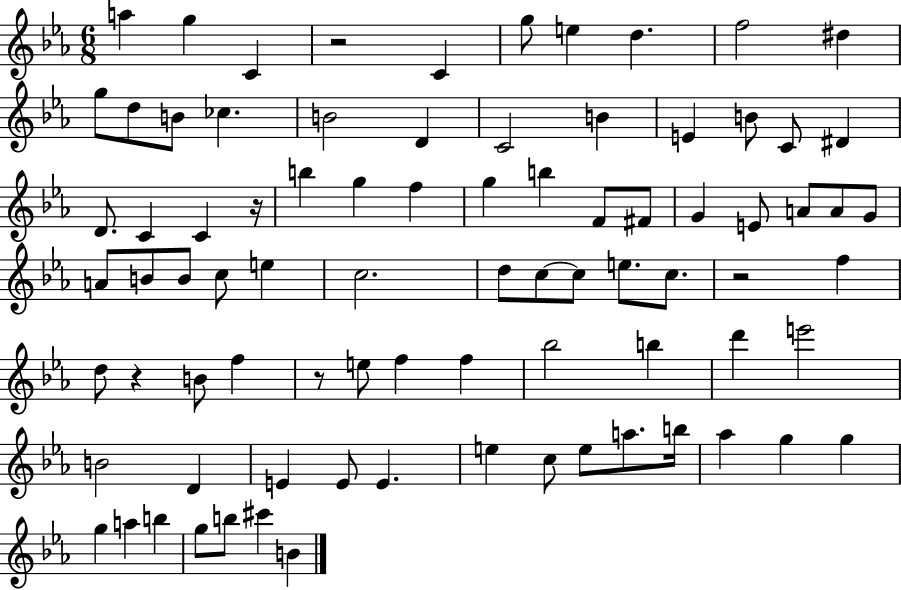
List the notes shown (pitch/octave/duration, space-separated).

A5/q G5/q C4/q R/h C4/q G5/e E5/q D5/q. F5/h D#5/q G5/e D5/e B4/e Cb5/q. B4/h D4/q C4/h B4/q E4/q B4/e C4/e D#4/q D4/e. C4/q C4/q R/s B5/q G5/q F5/q G5/q B5/q F4/e F#4/e G4/q E4/e A4/e A4/e G4/e A4/e B4/e B4/e C5/e E5/q C5/h. D5/e C5/e C5/e E5/e. C5/e. R/h F5/q D5/e R/q B4/e F5/q R/e E5/e F5/q F5/q Bb5/h B5/q D6/q E6/h B4/h D4/q E4/q E4/e E4/q. E5/q C5/e E5/e A5/e. B5/s Ab5/q G5/q G5/q G5/q A5/q B5/q G5/e B5/e C#6/q B4/q